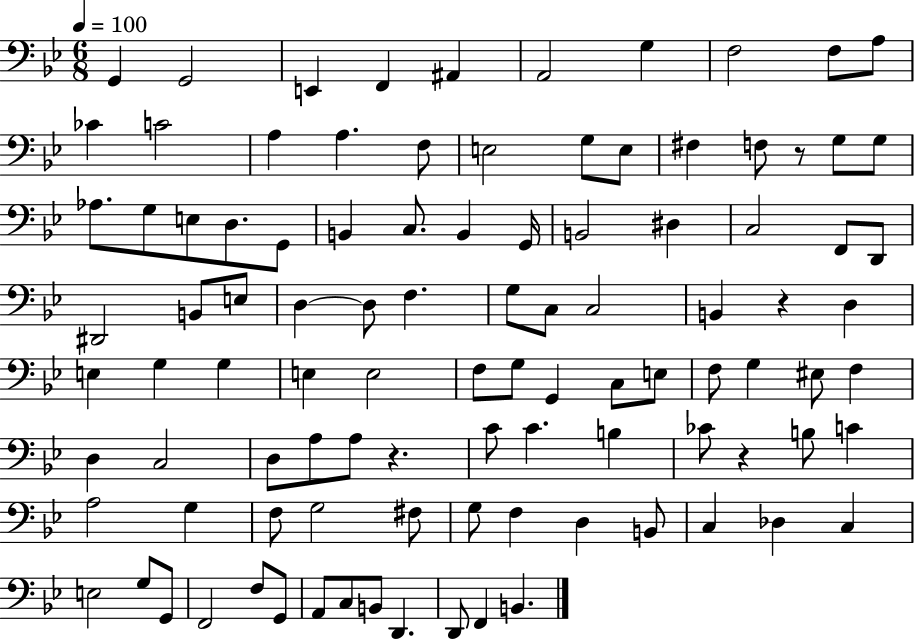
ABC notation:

X:1
T:
M:6/8
L:1/8
Q:1/4=100
K:Bb clef=bass
G,,2 G,,4 | =E,,2 F,,2 ^A,,2 | A,,4 G,2 | F,4 F, A, |
_C2 =C4 | A,2 A,3 F, | =E,4 G, =E, | ^F,2 =F, z G, G, |
_A,3/2 G, =E, D,3/2 G,, | =B,,2 C,3/2 =B,,2 G,,/2 | =B,,4 ^D,2 | C,4 F,, D,, |
^D,,4 =B,, =E, | D,2- D, F,3 | G, C, C,4 | =B,,2 z2 D,2 |
=E,2 G,2 G,2 | =E,2 =E,4 | F, G, G,,2 C, =E, | F, G,2 ^E, F,2 |
D,2 C,4 | D, A, A, z3 | C C3 =B,2 | _C z2 =B, =C2 |
A,4 G,2 | F, G,4 ^F, | G, F,2 D,2 =B,, | C,2 _D,2 C,2 |
=E,4 G, G,, | F,,4 F, G,, | A,, C, =B,, D,,3 | D,, F,,2 =B,,3 |]